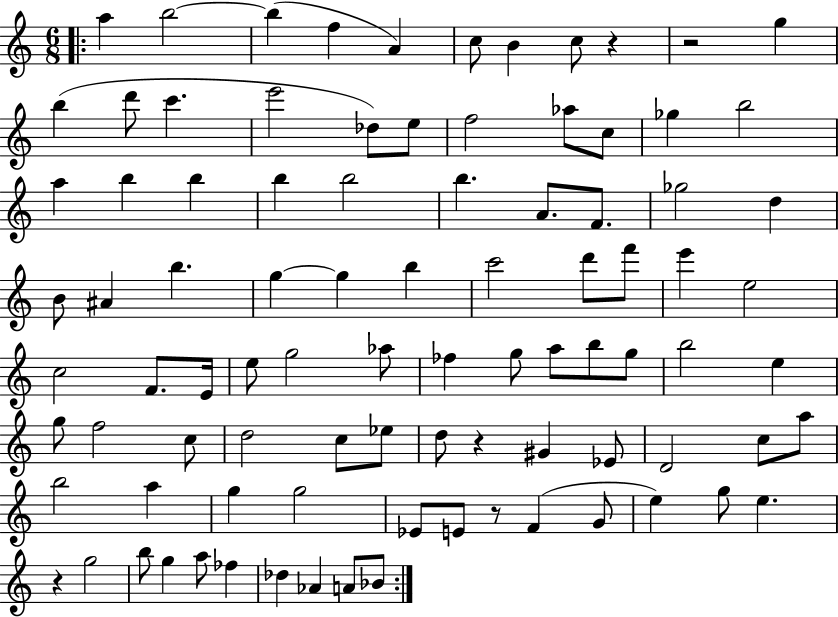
{
  \clef treble
  \numericTimeSignature
  \time 6/8
  \key c \major
  \repeat volta 2 { \bar ".|:" a''4 b''2~ | b''4( f''4 a'4) | c''8 b'4 c''8 r4 | r2 g''4 | \break b''4( d'''8 c'''4. | e'''2 des''8) e''8 | f''2 aes''8 c''8 | ges''4 b''2 | \break a''4 b''4 b''4 | b''4 b''2 | b''4. a'8. f'8. | ges''2 d''4 | \break b'8 ais'4 b''4. | g''4~ g''4 b''4 | c'''2 d'''8 f'''8 | e'''4 e''2 | \break c''2 f'8. e'16 | e''8 g''2 aes''8 | fes''4 g''8 a''8 b''8 g''8 | b''2 e''4 | \break g''8 f''2 c''8 | d''2 c''8 ees''8 | d''8 r4 gis'4 ees'8 | d'2 c''8 a''8 | \break b''2 a''4 | g''4 g''2 | ees'8 e'8 r8 f'4( g'8 | e''4) g''8 e''4. | \break r4 g''2 | b''8 g''4 a''8 fes''4 | des''4 aes'4 a'8 bes'8 | }
}